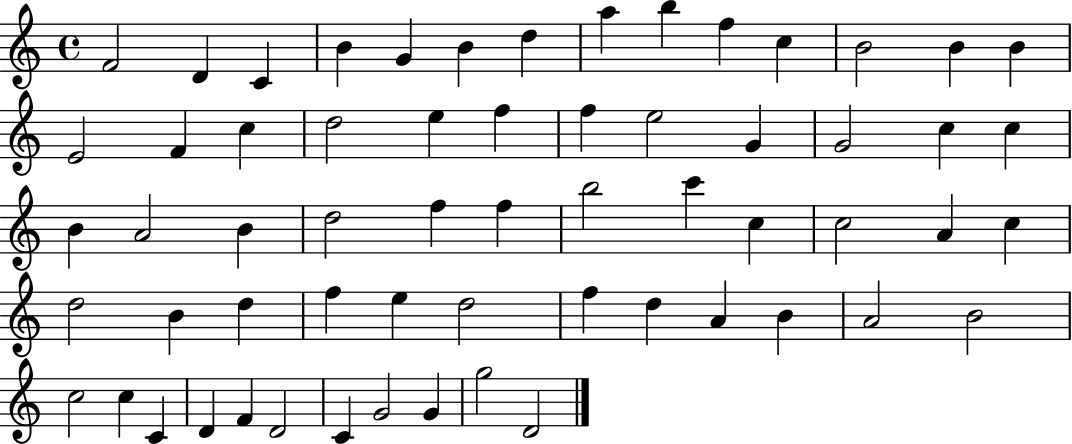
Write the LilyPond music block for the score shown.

{
  \clef treble
  \time 4/4
  \defaultTimeSignature
  \key c \major
  f'2 d'4 c'4 | b'4 g'4 b'4 d''4 | a''4 b''4 f''4 c''4 | b'2 b'4 b'4 | \break e'2 f'4 c''4 | d''2 e''4 f''4 | f''4 e''2 g'4 | g'2 c''4 c''4 | \break b'4 a'2 b'4 | d''2 f''4 f''4 | b''2 c'''4 c''4 | c''2 a'4 c''4 | \break d''2 b'4 d''4 | f''4 e''4 d''2 | f''4 d''4 a'4 b'4 | a'2 b'2 | \break c''2 c''4 c'4 | d'4 f'4 d'2 | c'4 g'2 g'4 | g''2 d'2 | \break \bar "|."
}